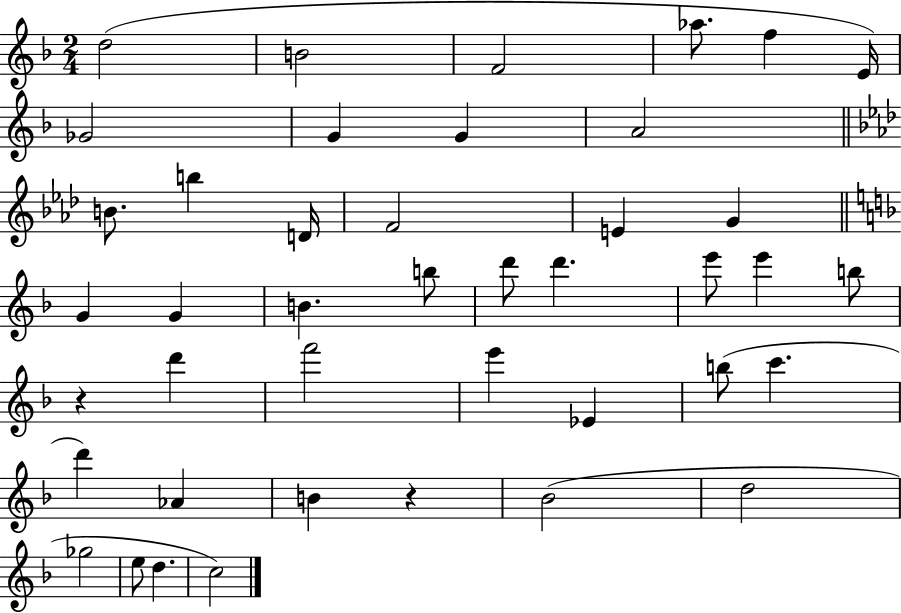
D5/h B4/h F4/h Ab5/e. F5/q E4/s Gb4/h G4/q G4/q A4/h B4/e. B5/q D4/s F4/h E4/q G4/q G4/q G4/q B4/q. B5/e D6/e D6/q. E6/e E6/q B5/e R/q D6/q F6/h E6/q Eb4/q B5/e C6/q. D6/q Ab4/q B4/q R/q Bb4/h D5/h Gb5/h E5/e D5/q. C5/h